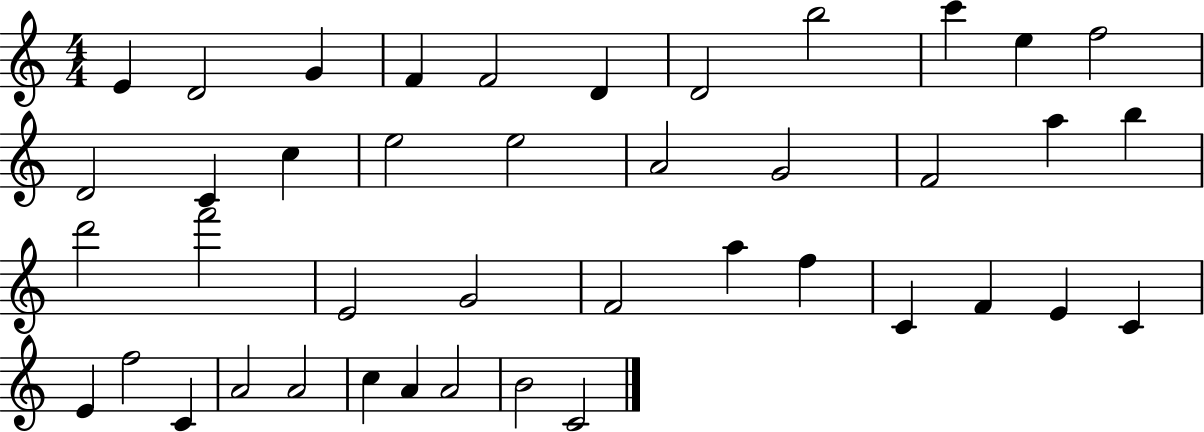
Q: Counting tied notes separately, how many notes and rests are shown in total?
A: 42